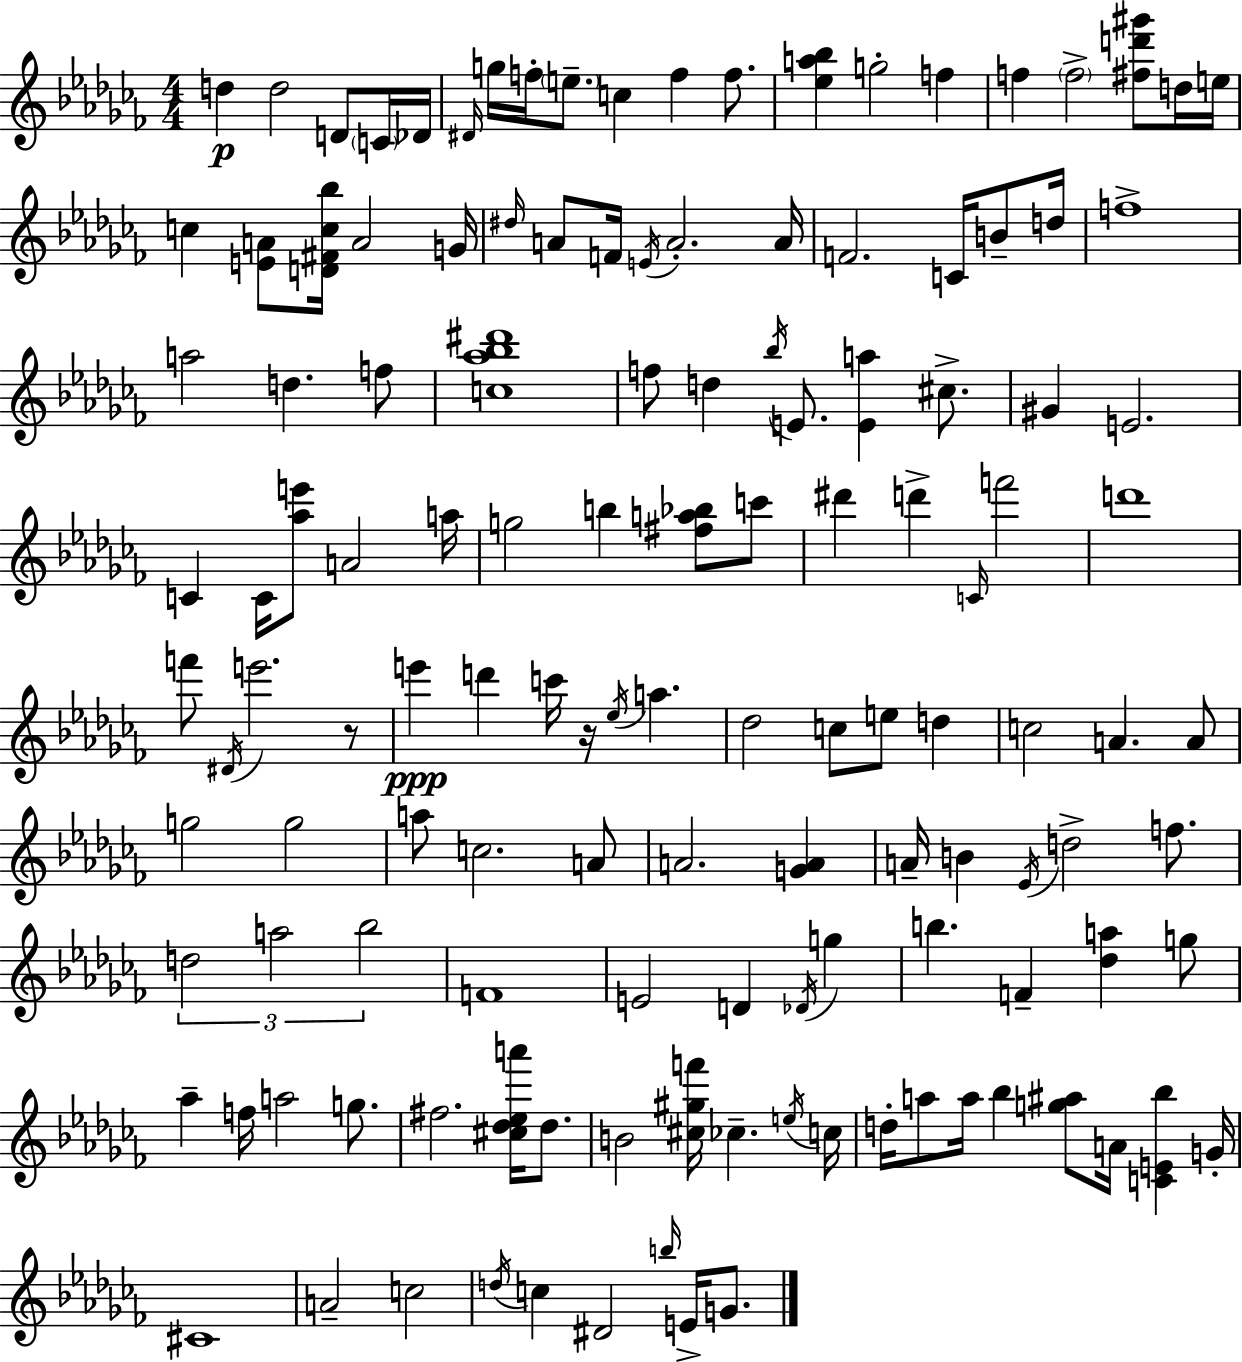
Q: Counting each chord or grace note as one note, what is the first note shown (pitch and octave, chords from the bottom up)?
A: D5